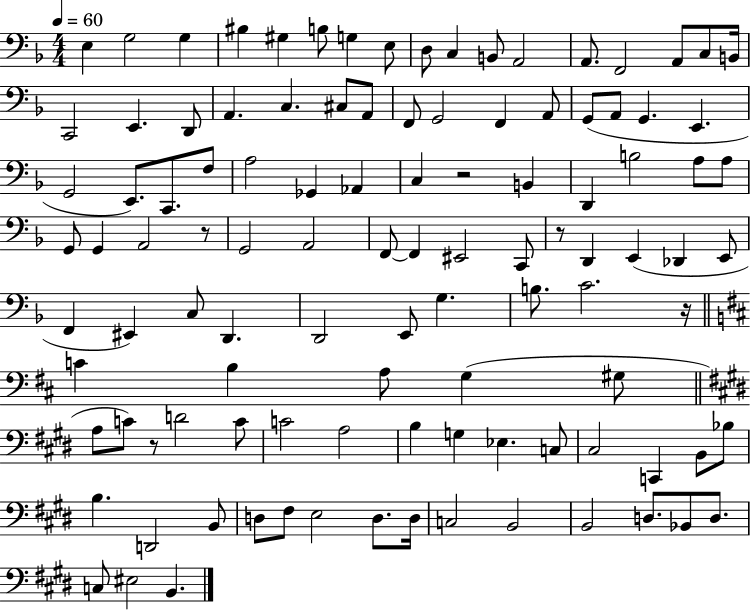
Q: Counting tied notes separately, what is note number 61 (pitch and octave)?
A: C3